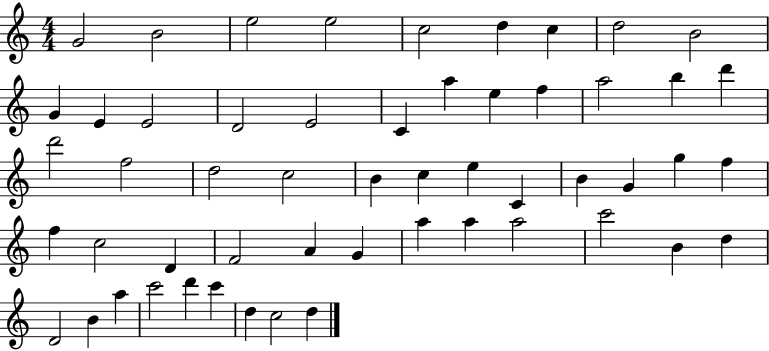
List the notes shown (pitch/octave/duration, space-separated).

G4/h B4/h E5/h E5/h C5/h D5/q C5/q D5/h B4/h G4/q E4/q E4/h D4/h E4/h C4/q A5/q E5/q F5/q A5/h B5/q D6/q D6/h F5/h D5/h C5/h B4/q C5/q E5/q C4/q B4/q G4/q G5/q F5/q F5/q C5/h D4/q F4/h A4/q G4/q A5/q A5/q A5/h C6/h B4/q D5/q D4/h B4/q A5/q C6/h D6/q C6/q D5/q C5/h D5/q